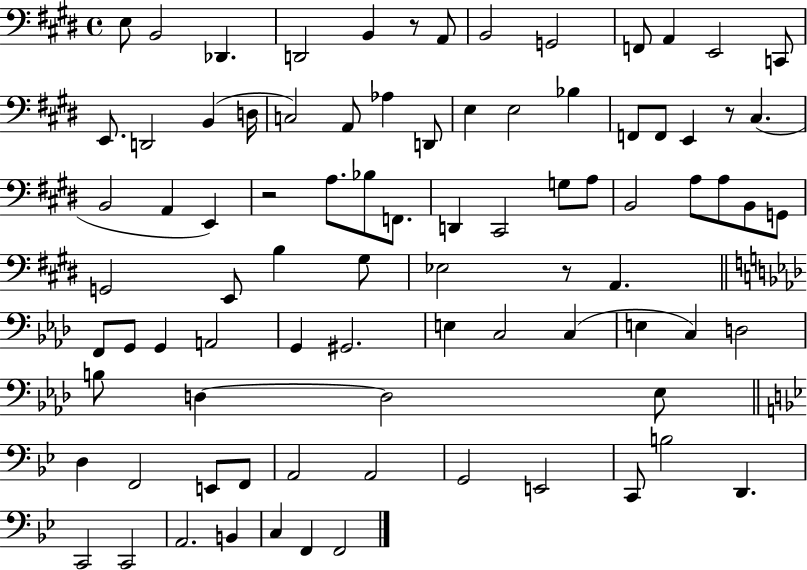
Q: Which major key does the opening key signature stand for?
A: E major